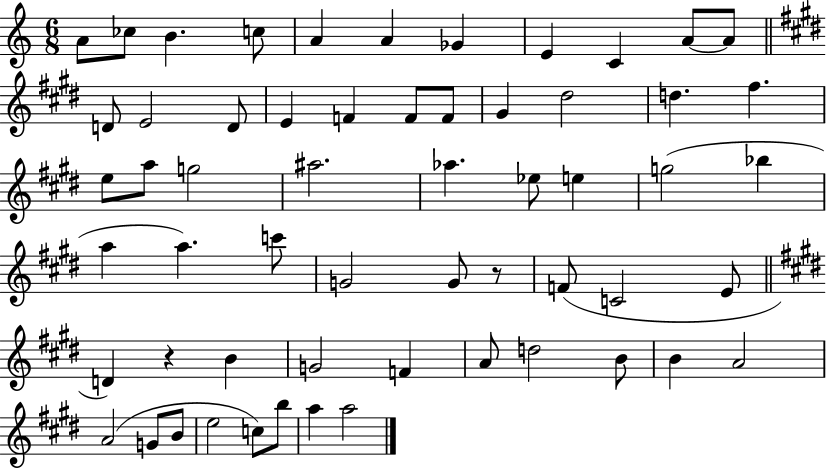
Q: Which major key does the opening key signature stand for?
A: C major